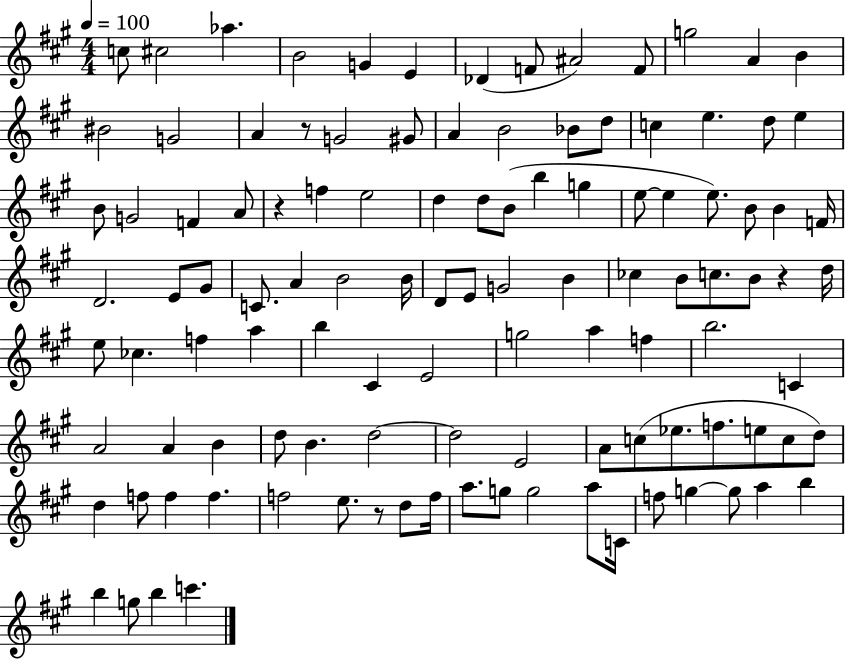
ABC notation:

X:1
T:
M:4/4
L:1/8
Q:1/4=100
K:A
=c ^c4 _a3 | B4 =G2 E2 | (_D2 =F ^A4) =F | =g4 A2 B2 |
^B4 =G4 | A2 z =G4 ^G | A2 B4 _B d | =c2 e3 d e2 |
B =G4 =F2 A | z2 =f2 e4 | d2 d (B b2 =g2 | e- e2 e3/2) B B2 =F/2 |
D6 E G | =C3/2 A2 B4 B/2 | D E =G4 B2 | _c2 B =c3/2 B z2 d/2 |
e _c3 =f2 a2 | b2 C2 E4 | =g4 a2 =f2 | b6 =C2 |
A4 A2 B2 | d B3 d4- | d4 E4 | A (=c _e3/2 =f3/2 =e =c d) |
d2 =f =f2 =f3 | =f4 e3/2 z d =f/2 | a3/2 =g =g4 a =C/2 | =f =g2- =g a2 b2 |
b2 =g b2 =c'3 |]